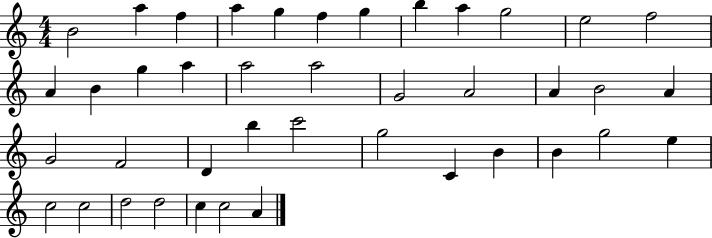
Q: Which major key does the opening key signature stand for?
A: C major